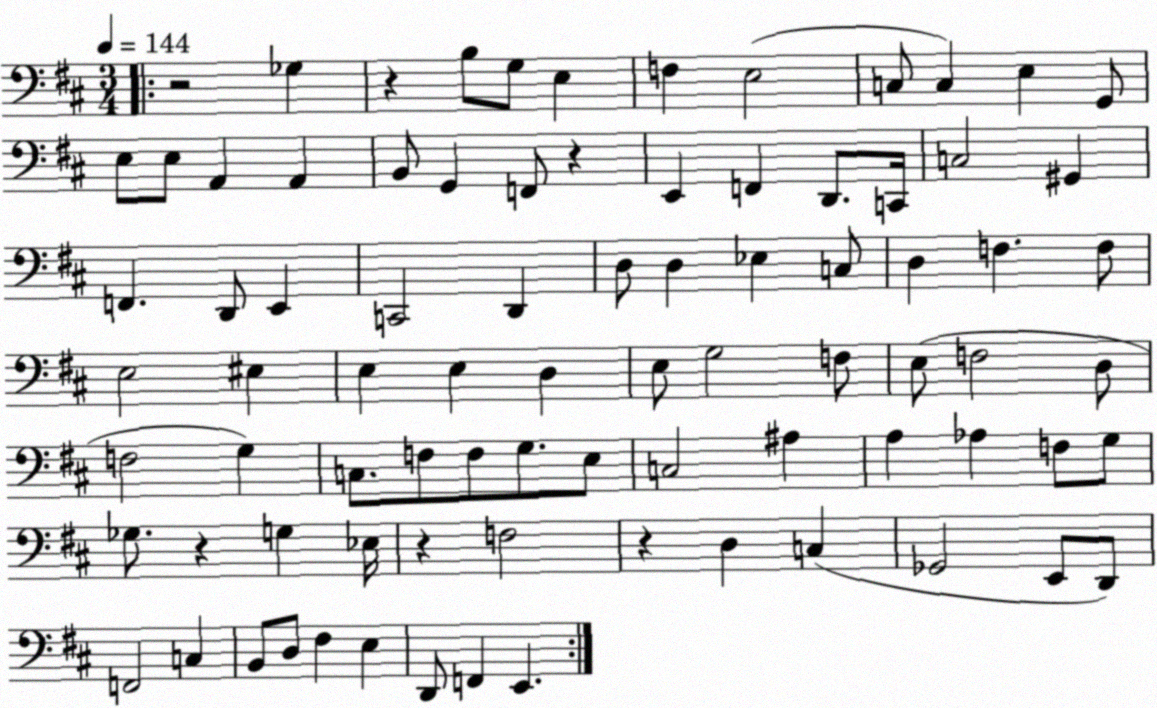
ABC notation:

X:1
T:
M:3/4
L:1/8
Q:1/4=144
K:D clef=bass
|: z4 _G,2 | z2 B, G, E,2 | =F,2 (E,4 | =C, =C,2) E,2 G,, |
E, E, A,,2 A,,2 | B,, G,,2 =F,, z2 | E,,2 =F,,2 D,,3/2 =C,,/2 | =C,4 ^G,,2 |
=F,,3 D,, E,,2 | =C,,4 D,,2 | D, D,2 _E,2 =C, | D,2 =F,3 =F, |
E,4 ^E,2 | E,2 E,2 D,2 | E, G,4 =F, | (E, =F,4 D, |
=F,4 G,2) | =C,3/2 =F, =F, G,3/2 E, | =C,4 ^A,2 | A,2 _A,2 =F, G, |
_G,3/2 z2 =G,2 _E,/2 | z2 =F,4 | z2 D,2 (=C,2 | _G,,4 E,, D,,) |
=F,,4 =C,2 | B,, D, F,2 E,2 | D,, =F,,2 E,,3 :|